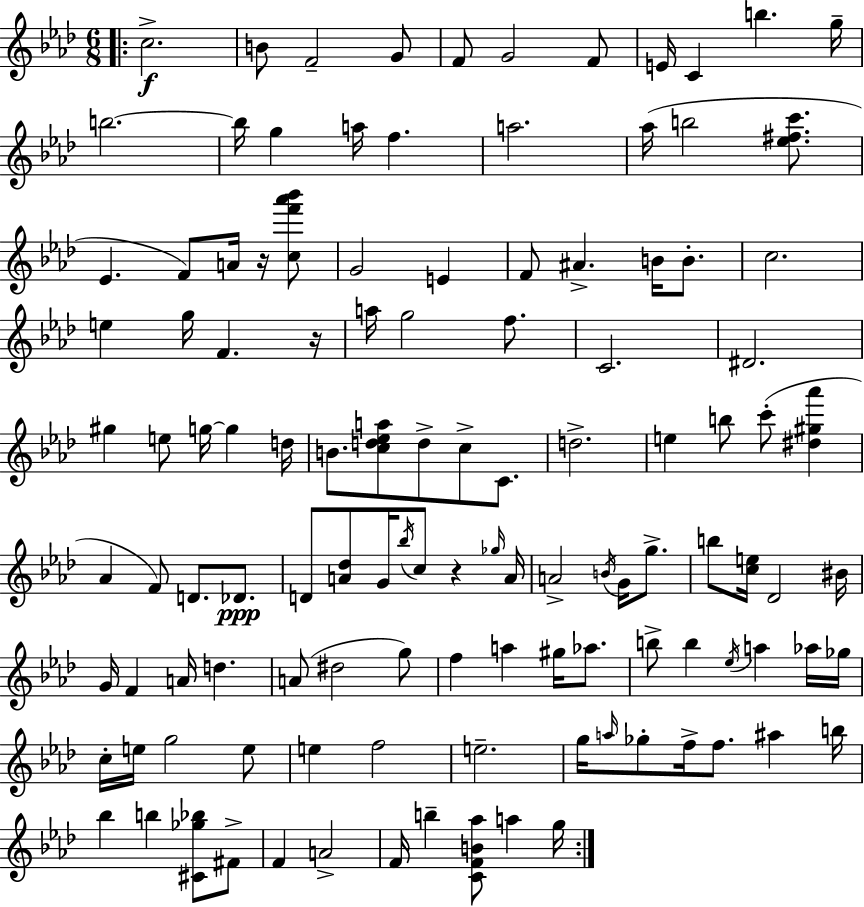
{
  \clef treble
  \numericTimeSignature
  \time 6/8
  \key aes \major
  \repeat volta 2 { \bar ".|:" c''2.->\f | b'8 f'2-- g'8 | f'8 g'2 f'8 | e'16 c'4 b''4. g''16-- | \break b''2.~ | b''16 g''4 a''16 f''4. | a''2. | aes''16( b''2 <ees'' fis'' c'''>8. | \break ees'4. f'8) a'16 r16 <c'' f''' aes''' bes'''>8 | g'2 e'4 | f'8 ais'4.-> b'16 b'8.-. | c''2. | \break e''4 g''16 f'4. r16 | a''16 g''2 f''8. | c'2. | dis'2. | \break gis''4 e''8 g''16~ g''4 d''16 | b'8. <c'' d'' ees'' a''>8 d''8-> c''8-> c'8. | d''2.-> | e''4 b''8 c'''8-.( <dis'' gis'' aes'''>4 | \break aes'4 f'8) d'8. des'8.\ppp | d'8 <a' des''>8 g'16 \acciaccatura { bes''16 } c''8 r4 \grace { ges''16 } a'16 | a'2-> \acciaccatura { b'16 } g'16 g''8.-> | b''8 <c'' e''>16 des'2 bis'16 | \break g'16 f'4 a'16 d''4. | a'8( dis''2 g''8) | f''4 a''4 gis''16 aes''8. | b''8-> b''4 \acciaccatura { ees''16 } a''4 aes''16 ges''16 | \break c''16-. e''16 g''2 e''8 | e''4 f''2 | e''2.-- | g''16 \grace { a''16 } ges''8-. f''16-> f''8. ais''4 b''16 | \break bes''4 b''4 <cis' ges'' bes''>8 fis'8-> | f'4 a'2-> | f'16 b''4-- <c' f' b' aes''>8 a''4 g''16 | }
}